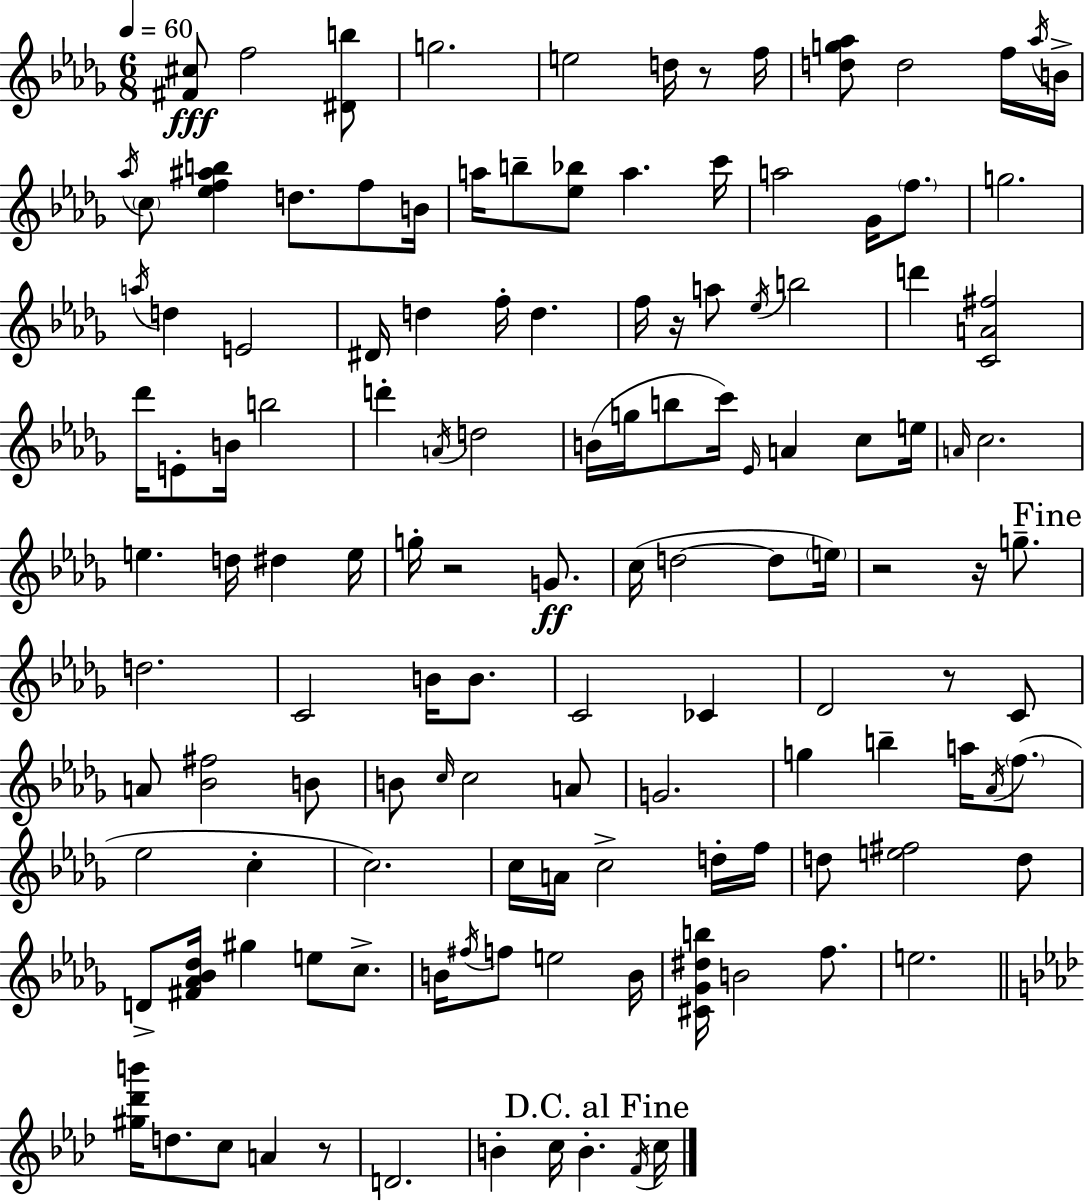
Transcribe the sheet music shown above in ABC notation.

X:1
T:
M:6/8
L:1/8
Q:1/4=60
K:Bbm
!fff![^F^c] =f4 [^D=b] | =g6 | =e4 =d/2 z f/2 | [=d=ga] =d4 f/2 {/a/2} !accent!=B/2 |
{/a/2} c [ef^a=b]2 =d3/2 f =B/2 | =a/2 !tenuto!=b [e_b] =a3 c'/2 | =a4 G/2 f3/2 | =g6 |
{/=a/2} =d2 =E4 | ^D/2 =d2 .f/2 =d3 | f/2 z/2 =a {/e/2} =b4 | =d'2 [C=A^f]4 |
d'/2 .=E =B/2 =b4 | .=d'2 {/=A/2} =d4 | (=B/2 =g/2 =b c'/2) {E/2} =A2 c =e/2 | {=A/2} c6 |
=e3 =d/2 ^d2 =e/2 | .=g/2 z4 !ff!=G3/2 | (c/2 =d4- =d =e/2) | z4 z/2 !tenuto!=g3/2 "^Fine"|
=d6 | C4 =B/2 =B3/2 | C4 _C2 | D4 z C |
=A [B^f]4 =B | =B {c/2} c4 =A | =G6 | =g2 !tenuto!=b2 =a/2 {/_A/2} (f3/2 |
e4 .c2 | c6) | c/2 =A/2 !accent!c4 .=d/2 f/2 | =d [=e^f]4 =d |
!accent!=D [^FAB_d]/2 ^g2 =e !accent!c3/2 | =B/2 {/^f/2} =f =e4 =B/2 | [^CG^d=b]/2 =B4 f3/2 | =e6 ||
K:Ab
[^gd'=b']/2 =d3/2 c =A2 z | =D6 | .=B2 c/2 .=B3 {/F/2} c/2 "^D.C. al Fine"|]